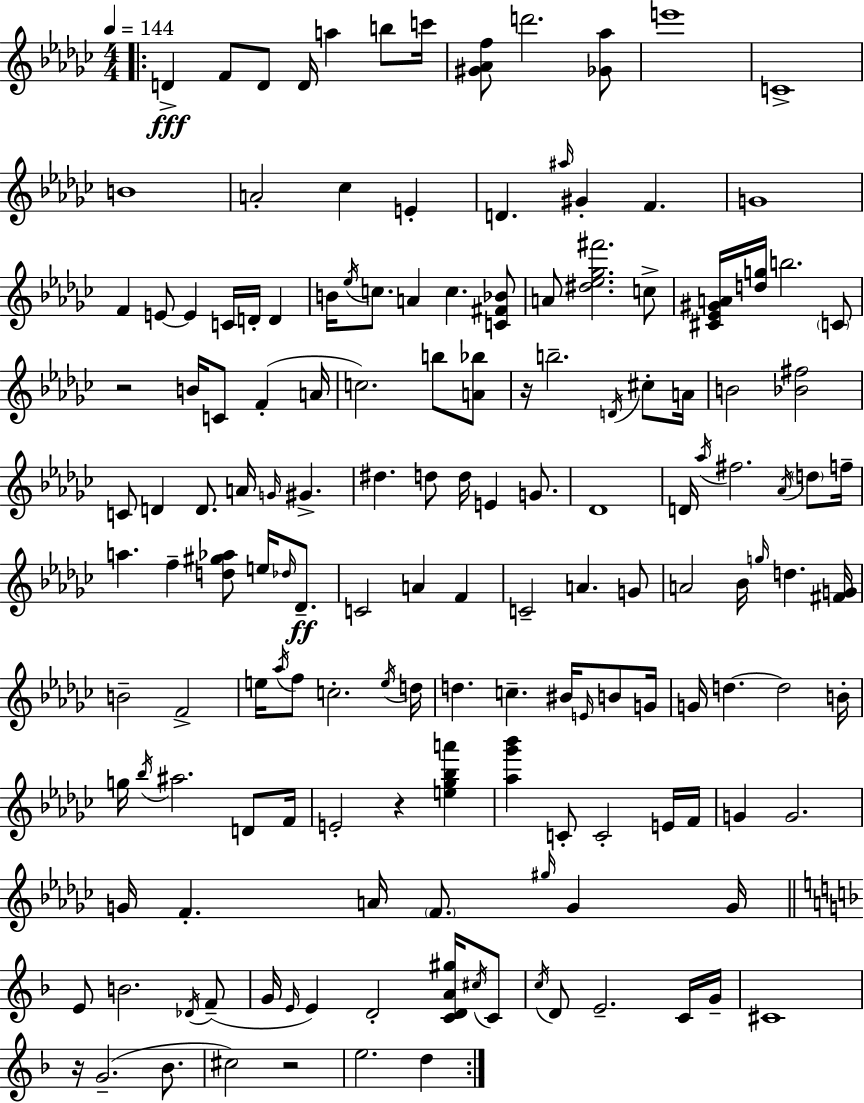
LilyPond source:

{
  \clef treble
  \numericTimeSignature
  \time 4/4
  \key ees \minor
  \tempo 4 = 144
  \repeat volta 2 { \bar ".|:" d'4->\fff f'8 d'8 d'16 a''4 b''8 c'''16 | <gis' aes' f''>8 d'''2. <ges' aes''>8 | e'''1 | c'1-> | \break b'1 | a'2-. ces''4 e'4-. | d'4. \grace { ais''16 } gis'4-. f'4. | g'1 | \break f'4 e'8~ e'4 c'16 d'16-. d'4 | b'16 \acciaccatura { ees''16 } c''8. a'4 c''4. <c' fis' bes'>8 | a'8 <dis'' ees'' ges'' fis'''>2. c''8-> | <cis' ees' gis' a'>16 <d'' g''>16 b''2. \parenthesize c'8 | \break r2 b'16 c'8 f'4-.( a'16 | c''2.) b''8 <a' bes''>8 | r16 b''2.-- \acciaccatura { d'16 } cis''8-. a'16 | b'2 <bes' fis''>2 | \break c'8 d'4 d'8. a'16 \grace { g'16 } gis'4.-> | dis''4. d''8 d''16 e'4 g'8. | des'1 | d'16 \acciaccatura { aes''16 } fis''2. \acciaccatura { aes'16 } \parenthesize d''8 f''16-- | \break a''4. f''4-- <d'' gis'' aes''>8 e''16 \grace { des''16 }\ff des'8.-- | c'2 a'4 f'4 | c'2-- a'4. g'8 | a'2 bes'16 \grace { g''16 } d''4. <fis' g'>16 | \break b'2-- f'2-> | e''16 \acciaccatura { aes''16 } f''8 c''2.-. \acciaccatura { e''16 } d''16 | d''4. c''4.-- bis'16 \grace { e'16 } b'8 g'16 | g'16 d''4.~ d''2 b'16-. | \break g''16 \acciaccatura { bes''16 } ais''2. d'8 f'16 | e'2-. r4 <e'' ges'' bes'' a'''>4 | <aes'' ges''' bes'''>4 c'8-. c'2-. e'16 f'16 | g'4 g'2. | \break g'16 f'4.-. a'16 \parenthesize f'8. \grace { gis''16 } g'4 g'16 | \bar "||" \break \key f \major e'8 b'2. \acciaccatura { des'16 } f'8--( | g'16 \grace { e'16 }) e'4 d'2-. <c' d' a' gis''>16 \acciaccatura { cis''16 } c'8 | \acciaccatura { c''16 } d'8 e'2.-- c'16 g'16-- | cis'1 | \break r16 g'2.--( bes'8. | cis''2) r2 | e''2. d''4 | }
}